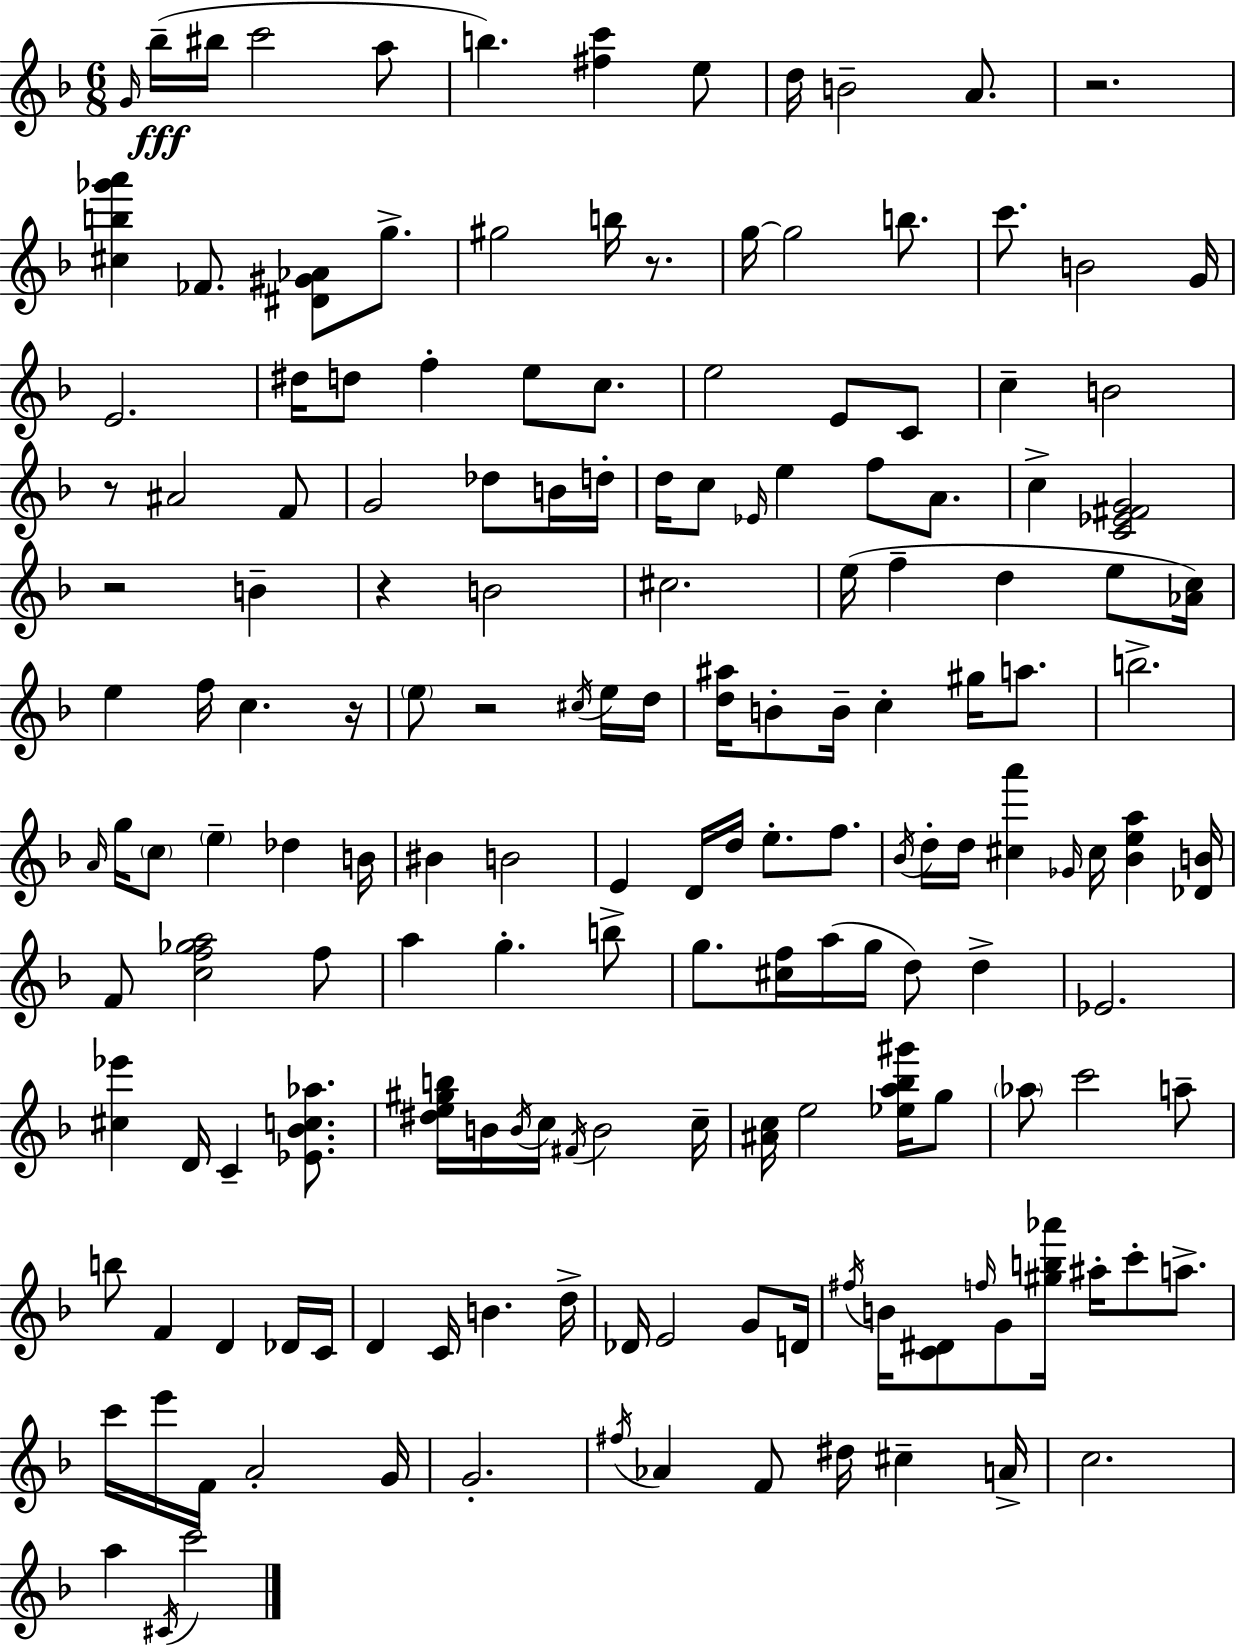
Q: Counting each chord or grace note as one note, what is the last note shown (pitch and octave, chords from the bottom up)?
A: C6